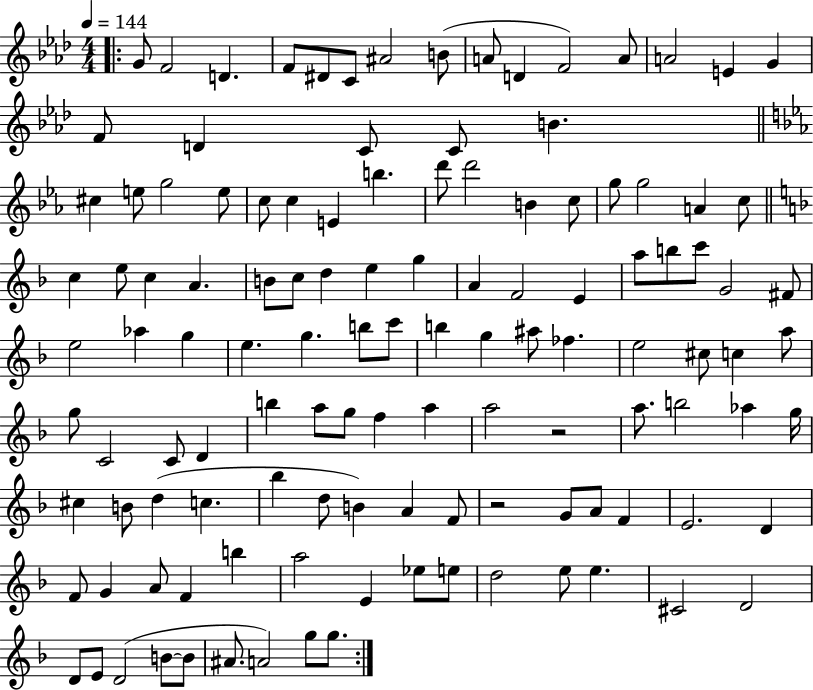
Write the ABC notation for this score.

X:1
T:
M:4/4
L:1/8
Q:1/4=144
K:Ab
|: G F4 =D3 | F ^D C ^A4 (=B | =A =D2 F4) =A | =A4 =E2 G2 |
F =D2 C C =B3 ||
K:Cm
^c2 =e g4 =e | c c2 =E2 =b3 | d' d'4 =B2 c | g g4 =A2 c ||
K:F
c2 e c2 A3 | =B c d2 e2 g2 | A2 F4 E2 | a =b c' G4 ^F |
e4 _a2 g2 | e3 g3 =b c' | =b2 g2 ^a _f3 | e4 ^c =c2 a |
g C4 C D2 | =b2 a g f2 a2 | a4 z4 | a3/2 =b4 _a2 g/2 |
^c2 =B (d2 =c3 | b2 d =B2) A2 F | z4 G A F2 | E6 D2 |
F G2 A F2 =b2 | a4 E2 _e =e | d4 e e3 | ^C4 D4 |
D E (D4 =B- =B | ^A3/2 =A4) g g3/2 :|